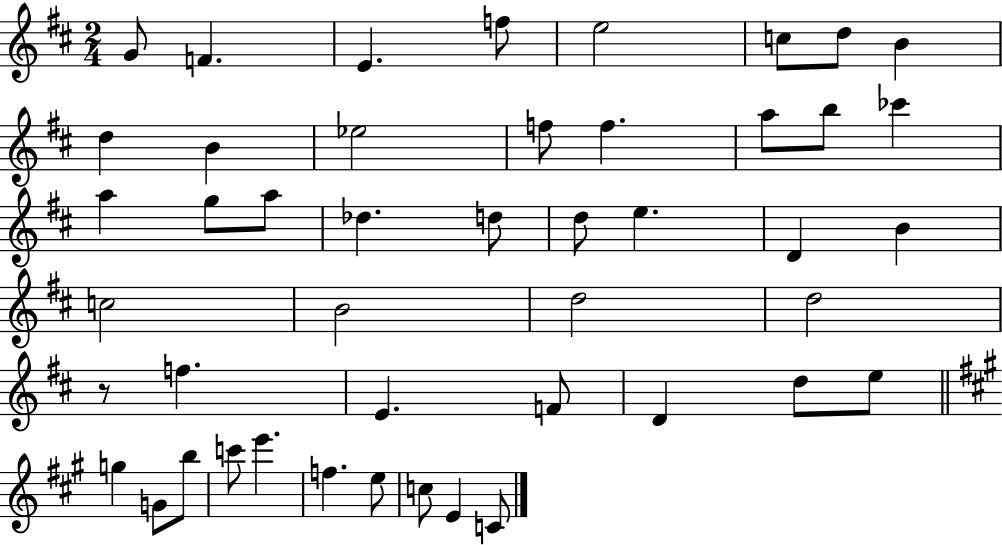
{
  \clef treble
  \numericTimeSignature
  \time 2/4
  \key d \major
  g'8 f'4. | e'4. f''8 | e''2 | c''8 d''8 b'4 | \break d''4 b'4 | ees''2 | f''8 f''4. | a''8 b''8 ces'''4 | \break a''4 g''8 a''8 | des''4. d''8 | d''8 e''4. | d'4 b'4 | \break c''2 | b'2 | d''2 | d''2 | \break r8 f''4. | e'4. f'8 | d'4 d''8 e''8 | \bar "||" \break \key a \major g''4 g'8 b''8 | c'''8 e'''4. | f''4. e''8 | c''8 e'4 c'8 | \break \bar "|."
}